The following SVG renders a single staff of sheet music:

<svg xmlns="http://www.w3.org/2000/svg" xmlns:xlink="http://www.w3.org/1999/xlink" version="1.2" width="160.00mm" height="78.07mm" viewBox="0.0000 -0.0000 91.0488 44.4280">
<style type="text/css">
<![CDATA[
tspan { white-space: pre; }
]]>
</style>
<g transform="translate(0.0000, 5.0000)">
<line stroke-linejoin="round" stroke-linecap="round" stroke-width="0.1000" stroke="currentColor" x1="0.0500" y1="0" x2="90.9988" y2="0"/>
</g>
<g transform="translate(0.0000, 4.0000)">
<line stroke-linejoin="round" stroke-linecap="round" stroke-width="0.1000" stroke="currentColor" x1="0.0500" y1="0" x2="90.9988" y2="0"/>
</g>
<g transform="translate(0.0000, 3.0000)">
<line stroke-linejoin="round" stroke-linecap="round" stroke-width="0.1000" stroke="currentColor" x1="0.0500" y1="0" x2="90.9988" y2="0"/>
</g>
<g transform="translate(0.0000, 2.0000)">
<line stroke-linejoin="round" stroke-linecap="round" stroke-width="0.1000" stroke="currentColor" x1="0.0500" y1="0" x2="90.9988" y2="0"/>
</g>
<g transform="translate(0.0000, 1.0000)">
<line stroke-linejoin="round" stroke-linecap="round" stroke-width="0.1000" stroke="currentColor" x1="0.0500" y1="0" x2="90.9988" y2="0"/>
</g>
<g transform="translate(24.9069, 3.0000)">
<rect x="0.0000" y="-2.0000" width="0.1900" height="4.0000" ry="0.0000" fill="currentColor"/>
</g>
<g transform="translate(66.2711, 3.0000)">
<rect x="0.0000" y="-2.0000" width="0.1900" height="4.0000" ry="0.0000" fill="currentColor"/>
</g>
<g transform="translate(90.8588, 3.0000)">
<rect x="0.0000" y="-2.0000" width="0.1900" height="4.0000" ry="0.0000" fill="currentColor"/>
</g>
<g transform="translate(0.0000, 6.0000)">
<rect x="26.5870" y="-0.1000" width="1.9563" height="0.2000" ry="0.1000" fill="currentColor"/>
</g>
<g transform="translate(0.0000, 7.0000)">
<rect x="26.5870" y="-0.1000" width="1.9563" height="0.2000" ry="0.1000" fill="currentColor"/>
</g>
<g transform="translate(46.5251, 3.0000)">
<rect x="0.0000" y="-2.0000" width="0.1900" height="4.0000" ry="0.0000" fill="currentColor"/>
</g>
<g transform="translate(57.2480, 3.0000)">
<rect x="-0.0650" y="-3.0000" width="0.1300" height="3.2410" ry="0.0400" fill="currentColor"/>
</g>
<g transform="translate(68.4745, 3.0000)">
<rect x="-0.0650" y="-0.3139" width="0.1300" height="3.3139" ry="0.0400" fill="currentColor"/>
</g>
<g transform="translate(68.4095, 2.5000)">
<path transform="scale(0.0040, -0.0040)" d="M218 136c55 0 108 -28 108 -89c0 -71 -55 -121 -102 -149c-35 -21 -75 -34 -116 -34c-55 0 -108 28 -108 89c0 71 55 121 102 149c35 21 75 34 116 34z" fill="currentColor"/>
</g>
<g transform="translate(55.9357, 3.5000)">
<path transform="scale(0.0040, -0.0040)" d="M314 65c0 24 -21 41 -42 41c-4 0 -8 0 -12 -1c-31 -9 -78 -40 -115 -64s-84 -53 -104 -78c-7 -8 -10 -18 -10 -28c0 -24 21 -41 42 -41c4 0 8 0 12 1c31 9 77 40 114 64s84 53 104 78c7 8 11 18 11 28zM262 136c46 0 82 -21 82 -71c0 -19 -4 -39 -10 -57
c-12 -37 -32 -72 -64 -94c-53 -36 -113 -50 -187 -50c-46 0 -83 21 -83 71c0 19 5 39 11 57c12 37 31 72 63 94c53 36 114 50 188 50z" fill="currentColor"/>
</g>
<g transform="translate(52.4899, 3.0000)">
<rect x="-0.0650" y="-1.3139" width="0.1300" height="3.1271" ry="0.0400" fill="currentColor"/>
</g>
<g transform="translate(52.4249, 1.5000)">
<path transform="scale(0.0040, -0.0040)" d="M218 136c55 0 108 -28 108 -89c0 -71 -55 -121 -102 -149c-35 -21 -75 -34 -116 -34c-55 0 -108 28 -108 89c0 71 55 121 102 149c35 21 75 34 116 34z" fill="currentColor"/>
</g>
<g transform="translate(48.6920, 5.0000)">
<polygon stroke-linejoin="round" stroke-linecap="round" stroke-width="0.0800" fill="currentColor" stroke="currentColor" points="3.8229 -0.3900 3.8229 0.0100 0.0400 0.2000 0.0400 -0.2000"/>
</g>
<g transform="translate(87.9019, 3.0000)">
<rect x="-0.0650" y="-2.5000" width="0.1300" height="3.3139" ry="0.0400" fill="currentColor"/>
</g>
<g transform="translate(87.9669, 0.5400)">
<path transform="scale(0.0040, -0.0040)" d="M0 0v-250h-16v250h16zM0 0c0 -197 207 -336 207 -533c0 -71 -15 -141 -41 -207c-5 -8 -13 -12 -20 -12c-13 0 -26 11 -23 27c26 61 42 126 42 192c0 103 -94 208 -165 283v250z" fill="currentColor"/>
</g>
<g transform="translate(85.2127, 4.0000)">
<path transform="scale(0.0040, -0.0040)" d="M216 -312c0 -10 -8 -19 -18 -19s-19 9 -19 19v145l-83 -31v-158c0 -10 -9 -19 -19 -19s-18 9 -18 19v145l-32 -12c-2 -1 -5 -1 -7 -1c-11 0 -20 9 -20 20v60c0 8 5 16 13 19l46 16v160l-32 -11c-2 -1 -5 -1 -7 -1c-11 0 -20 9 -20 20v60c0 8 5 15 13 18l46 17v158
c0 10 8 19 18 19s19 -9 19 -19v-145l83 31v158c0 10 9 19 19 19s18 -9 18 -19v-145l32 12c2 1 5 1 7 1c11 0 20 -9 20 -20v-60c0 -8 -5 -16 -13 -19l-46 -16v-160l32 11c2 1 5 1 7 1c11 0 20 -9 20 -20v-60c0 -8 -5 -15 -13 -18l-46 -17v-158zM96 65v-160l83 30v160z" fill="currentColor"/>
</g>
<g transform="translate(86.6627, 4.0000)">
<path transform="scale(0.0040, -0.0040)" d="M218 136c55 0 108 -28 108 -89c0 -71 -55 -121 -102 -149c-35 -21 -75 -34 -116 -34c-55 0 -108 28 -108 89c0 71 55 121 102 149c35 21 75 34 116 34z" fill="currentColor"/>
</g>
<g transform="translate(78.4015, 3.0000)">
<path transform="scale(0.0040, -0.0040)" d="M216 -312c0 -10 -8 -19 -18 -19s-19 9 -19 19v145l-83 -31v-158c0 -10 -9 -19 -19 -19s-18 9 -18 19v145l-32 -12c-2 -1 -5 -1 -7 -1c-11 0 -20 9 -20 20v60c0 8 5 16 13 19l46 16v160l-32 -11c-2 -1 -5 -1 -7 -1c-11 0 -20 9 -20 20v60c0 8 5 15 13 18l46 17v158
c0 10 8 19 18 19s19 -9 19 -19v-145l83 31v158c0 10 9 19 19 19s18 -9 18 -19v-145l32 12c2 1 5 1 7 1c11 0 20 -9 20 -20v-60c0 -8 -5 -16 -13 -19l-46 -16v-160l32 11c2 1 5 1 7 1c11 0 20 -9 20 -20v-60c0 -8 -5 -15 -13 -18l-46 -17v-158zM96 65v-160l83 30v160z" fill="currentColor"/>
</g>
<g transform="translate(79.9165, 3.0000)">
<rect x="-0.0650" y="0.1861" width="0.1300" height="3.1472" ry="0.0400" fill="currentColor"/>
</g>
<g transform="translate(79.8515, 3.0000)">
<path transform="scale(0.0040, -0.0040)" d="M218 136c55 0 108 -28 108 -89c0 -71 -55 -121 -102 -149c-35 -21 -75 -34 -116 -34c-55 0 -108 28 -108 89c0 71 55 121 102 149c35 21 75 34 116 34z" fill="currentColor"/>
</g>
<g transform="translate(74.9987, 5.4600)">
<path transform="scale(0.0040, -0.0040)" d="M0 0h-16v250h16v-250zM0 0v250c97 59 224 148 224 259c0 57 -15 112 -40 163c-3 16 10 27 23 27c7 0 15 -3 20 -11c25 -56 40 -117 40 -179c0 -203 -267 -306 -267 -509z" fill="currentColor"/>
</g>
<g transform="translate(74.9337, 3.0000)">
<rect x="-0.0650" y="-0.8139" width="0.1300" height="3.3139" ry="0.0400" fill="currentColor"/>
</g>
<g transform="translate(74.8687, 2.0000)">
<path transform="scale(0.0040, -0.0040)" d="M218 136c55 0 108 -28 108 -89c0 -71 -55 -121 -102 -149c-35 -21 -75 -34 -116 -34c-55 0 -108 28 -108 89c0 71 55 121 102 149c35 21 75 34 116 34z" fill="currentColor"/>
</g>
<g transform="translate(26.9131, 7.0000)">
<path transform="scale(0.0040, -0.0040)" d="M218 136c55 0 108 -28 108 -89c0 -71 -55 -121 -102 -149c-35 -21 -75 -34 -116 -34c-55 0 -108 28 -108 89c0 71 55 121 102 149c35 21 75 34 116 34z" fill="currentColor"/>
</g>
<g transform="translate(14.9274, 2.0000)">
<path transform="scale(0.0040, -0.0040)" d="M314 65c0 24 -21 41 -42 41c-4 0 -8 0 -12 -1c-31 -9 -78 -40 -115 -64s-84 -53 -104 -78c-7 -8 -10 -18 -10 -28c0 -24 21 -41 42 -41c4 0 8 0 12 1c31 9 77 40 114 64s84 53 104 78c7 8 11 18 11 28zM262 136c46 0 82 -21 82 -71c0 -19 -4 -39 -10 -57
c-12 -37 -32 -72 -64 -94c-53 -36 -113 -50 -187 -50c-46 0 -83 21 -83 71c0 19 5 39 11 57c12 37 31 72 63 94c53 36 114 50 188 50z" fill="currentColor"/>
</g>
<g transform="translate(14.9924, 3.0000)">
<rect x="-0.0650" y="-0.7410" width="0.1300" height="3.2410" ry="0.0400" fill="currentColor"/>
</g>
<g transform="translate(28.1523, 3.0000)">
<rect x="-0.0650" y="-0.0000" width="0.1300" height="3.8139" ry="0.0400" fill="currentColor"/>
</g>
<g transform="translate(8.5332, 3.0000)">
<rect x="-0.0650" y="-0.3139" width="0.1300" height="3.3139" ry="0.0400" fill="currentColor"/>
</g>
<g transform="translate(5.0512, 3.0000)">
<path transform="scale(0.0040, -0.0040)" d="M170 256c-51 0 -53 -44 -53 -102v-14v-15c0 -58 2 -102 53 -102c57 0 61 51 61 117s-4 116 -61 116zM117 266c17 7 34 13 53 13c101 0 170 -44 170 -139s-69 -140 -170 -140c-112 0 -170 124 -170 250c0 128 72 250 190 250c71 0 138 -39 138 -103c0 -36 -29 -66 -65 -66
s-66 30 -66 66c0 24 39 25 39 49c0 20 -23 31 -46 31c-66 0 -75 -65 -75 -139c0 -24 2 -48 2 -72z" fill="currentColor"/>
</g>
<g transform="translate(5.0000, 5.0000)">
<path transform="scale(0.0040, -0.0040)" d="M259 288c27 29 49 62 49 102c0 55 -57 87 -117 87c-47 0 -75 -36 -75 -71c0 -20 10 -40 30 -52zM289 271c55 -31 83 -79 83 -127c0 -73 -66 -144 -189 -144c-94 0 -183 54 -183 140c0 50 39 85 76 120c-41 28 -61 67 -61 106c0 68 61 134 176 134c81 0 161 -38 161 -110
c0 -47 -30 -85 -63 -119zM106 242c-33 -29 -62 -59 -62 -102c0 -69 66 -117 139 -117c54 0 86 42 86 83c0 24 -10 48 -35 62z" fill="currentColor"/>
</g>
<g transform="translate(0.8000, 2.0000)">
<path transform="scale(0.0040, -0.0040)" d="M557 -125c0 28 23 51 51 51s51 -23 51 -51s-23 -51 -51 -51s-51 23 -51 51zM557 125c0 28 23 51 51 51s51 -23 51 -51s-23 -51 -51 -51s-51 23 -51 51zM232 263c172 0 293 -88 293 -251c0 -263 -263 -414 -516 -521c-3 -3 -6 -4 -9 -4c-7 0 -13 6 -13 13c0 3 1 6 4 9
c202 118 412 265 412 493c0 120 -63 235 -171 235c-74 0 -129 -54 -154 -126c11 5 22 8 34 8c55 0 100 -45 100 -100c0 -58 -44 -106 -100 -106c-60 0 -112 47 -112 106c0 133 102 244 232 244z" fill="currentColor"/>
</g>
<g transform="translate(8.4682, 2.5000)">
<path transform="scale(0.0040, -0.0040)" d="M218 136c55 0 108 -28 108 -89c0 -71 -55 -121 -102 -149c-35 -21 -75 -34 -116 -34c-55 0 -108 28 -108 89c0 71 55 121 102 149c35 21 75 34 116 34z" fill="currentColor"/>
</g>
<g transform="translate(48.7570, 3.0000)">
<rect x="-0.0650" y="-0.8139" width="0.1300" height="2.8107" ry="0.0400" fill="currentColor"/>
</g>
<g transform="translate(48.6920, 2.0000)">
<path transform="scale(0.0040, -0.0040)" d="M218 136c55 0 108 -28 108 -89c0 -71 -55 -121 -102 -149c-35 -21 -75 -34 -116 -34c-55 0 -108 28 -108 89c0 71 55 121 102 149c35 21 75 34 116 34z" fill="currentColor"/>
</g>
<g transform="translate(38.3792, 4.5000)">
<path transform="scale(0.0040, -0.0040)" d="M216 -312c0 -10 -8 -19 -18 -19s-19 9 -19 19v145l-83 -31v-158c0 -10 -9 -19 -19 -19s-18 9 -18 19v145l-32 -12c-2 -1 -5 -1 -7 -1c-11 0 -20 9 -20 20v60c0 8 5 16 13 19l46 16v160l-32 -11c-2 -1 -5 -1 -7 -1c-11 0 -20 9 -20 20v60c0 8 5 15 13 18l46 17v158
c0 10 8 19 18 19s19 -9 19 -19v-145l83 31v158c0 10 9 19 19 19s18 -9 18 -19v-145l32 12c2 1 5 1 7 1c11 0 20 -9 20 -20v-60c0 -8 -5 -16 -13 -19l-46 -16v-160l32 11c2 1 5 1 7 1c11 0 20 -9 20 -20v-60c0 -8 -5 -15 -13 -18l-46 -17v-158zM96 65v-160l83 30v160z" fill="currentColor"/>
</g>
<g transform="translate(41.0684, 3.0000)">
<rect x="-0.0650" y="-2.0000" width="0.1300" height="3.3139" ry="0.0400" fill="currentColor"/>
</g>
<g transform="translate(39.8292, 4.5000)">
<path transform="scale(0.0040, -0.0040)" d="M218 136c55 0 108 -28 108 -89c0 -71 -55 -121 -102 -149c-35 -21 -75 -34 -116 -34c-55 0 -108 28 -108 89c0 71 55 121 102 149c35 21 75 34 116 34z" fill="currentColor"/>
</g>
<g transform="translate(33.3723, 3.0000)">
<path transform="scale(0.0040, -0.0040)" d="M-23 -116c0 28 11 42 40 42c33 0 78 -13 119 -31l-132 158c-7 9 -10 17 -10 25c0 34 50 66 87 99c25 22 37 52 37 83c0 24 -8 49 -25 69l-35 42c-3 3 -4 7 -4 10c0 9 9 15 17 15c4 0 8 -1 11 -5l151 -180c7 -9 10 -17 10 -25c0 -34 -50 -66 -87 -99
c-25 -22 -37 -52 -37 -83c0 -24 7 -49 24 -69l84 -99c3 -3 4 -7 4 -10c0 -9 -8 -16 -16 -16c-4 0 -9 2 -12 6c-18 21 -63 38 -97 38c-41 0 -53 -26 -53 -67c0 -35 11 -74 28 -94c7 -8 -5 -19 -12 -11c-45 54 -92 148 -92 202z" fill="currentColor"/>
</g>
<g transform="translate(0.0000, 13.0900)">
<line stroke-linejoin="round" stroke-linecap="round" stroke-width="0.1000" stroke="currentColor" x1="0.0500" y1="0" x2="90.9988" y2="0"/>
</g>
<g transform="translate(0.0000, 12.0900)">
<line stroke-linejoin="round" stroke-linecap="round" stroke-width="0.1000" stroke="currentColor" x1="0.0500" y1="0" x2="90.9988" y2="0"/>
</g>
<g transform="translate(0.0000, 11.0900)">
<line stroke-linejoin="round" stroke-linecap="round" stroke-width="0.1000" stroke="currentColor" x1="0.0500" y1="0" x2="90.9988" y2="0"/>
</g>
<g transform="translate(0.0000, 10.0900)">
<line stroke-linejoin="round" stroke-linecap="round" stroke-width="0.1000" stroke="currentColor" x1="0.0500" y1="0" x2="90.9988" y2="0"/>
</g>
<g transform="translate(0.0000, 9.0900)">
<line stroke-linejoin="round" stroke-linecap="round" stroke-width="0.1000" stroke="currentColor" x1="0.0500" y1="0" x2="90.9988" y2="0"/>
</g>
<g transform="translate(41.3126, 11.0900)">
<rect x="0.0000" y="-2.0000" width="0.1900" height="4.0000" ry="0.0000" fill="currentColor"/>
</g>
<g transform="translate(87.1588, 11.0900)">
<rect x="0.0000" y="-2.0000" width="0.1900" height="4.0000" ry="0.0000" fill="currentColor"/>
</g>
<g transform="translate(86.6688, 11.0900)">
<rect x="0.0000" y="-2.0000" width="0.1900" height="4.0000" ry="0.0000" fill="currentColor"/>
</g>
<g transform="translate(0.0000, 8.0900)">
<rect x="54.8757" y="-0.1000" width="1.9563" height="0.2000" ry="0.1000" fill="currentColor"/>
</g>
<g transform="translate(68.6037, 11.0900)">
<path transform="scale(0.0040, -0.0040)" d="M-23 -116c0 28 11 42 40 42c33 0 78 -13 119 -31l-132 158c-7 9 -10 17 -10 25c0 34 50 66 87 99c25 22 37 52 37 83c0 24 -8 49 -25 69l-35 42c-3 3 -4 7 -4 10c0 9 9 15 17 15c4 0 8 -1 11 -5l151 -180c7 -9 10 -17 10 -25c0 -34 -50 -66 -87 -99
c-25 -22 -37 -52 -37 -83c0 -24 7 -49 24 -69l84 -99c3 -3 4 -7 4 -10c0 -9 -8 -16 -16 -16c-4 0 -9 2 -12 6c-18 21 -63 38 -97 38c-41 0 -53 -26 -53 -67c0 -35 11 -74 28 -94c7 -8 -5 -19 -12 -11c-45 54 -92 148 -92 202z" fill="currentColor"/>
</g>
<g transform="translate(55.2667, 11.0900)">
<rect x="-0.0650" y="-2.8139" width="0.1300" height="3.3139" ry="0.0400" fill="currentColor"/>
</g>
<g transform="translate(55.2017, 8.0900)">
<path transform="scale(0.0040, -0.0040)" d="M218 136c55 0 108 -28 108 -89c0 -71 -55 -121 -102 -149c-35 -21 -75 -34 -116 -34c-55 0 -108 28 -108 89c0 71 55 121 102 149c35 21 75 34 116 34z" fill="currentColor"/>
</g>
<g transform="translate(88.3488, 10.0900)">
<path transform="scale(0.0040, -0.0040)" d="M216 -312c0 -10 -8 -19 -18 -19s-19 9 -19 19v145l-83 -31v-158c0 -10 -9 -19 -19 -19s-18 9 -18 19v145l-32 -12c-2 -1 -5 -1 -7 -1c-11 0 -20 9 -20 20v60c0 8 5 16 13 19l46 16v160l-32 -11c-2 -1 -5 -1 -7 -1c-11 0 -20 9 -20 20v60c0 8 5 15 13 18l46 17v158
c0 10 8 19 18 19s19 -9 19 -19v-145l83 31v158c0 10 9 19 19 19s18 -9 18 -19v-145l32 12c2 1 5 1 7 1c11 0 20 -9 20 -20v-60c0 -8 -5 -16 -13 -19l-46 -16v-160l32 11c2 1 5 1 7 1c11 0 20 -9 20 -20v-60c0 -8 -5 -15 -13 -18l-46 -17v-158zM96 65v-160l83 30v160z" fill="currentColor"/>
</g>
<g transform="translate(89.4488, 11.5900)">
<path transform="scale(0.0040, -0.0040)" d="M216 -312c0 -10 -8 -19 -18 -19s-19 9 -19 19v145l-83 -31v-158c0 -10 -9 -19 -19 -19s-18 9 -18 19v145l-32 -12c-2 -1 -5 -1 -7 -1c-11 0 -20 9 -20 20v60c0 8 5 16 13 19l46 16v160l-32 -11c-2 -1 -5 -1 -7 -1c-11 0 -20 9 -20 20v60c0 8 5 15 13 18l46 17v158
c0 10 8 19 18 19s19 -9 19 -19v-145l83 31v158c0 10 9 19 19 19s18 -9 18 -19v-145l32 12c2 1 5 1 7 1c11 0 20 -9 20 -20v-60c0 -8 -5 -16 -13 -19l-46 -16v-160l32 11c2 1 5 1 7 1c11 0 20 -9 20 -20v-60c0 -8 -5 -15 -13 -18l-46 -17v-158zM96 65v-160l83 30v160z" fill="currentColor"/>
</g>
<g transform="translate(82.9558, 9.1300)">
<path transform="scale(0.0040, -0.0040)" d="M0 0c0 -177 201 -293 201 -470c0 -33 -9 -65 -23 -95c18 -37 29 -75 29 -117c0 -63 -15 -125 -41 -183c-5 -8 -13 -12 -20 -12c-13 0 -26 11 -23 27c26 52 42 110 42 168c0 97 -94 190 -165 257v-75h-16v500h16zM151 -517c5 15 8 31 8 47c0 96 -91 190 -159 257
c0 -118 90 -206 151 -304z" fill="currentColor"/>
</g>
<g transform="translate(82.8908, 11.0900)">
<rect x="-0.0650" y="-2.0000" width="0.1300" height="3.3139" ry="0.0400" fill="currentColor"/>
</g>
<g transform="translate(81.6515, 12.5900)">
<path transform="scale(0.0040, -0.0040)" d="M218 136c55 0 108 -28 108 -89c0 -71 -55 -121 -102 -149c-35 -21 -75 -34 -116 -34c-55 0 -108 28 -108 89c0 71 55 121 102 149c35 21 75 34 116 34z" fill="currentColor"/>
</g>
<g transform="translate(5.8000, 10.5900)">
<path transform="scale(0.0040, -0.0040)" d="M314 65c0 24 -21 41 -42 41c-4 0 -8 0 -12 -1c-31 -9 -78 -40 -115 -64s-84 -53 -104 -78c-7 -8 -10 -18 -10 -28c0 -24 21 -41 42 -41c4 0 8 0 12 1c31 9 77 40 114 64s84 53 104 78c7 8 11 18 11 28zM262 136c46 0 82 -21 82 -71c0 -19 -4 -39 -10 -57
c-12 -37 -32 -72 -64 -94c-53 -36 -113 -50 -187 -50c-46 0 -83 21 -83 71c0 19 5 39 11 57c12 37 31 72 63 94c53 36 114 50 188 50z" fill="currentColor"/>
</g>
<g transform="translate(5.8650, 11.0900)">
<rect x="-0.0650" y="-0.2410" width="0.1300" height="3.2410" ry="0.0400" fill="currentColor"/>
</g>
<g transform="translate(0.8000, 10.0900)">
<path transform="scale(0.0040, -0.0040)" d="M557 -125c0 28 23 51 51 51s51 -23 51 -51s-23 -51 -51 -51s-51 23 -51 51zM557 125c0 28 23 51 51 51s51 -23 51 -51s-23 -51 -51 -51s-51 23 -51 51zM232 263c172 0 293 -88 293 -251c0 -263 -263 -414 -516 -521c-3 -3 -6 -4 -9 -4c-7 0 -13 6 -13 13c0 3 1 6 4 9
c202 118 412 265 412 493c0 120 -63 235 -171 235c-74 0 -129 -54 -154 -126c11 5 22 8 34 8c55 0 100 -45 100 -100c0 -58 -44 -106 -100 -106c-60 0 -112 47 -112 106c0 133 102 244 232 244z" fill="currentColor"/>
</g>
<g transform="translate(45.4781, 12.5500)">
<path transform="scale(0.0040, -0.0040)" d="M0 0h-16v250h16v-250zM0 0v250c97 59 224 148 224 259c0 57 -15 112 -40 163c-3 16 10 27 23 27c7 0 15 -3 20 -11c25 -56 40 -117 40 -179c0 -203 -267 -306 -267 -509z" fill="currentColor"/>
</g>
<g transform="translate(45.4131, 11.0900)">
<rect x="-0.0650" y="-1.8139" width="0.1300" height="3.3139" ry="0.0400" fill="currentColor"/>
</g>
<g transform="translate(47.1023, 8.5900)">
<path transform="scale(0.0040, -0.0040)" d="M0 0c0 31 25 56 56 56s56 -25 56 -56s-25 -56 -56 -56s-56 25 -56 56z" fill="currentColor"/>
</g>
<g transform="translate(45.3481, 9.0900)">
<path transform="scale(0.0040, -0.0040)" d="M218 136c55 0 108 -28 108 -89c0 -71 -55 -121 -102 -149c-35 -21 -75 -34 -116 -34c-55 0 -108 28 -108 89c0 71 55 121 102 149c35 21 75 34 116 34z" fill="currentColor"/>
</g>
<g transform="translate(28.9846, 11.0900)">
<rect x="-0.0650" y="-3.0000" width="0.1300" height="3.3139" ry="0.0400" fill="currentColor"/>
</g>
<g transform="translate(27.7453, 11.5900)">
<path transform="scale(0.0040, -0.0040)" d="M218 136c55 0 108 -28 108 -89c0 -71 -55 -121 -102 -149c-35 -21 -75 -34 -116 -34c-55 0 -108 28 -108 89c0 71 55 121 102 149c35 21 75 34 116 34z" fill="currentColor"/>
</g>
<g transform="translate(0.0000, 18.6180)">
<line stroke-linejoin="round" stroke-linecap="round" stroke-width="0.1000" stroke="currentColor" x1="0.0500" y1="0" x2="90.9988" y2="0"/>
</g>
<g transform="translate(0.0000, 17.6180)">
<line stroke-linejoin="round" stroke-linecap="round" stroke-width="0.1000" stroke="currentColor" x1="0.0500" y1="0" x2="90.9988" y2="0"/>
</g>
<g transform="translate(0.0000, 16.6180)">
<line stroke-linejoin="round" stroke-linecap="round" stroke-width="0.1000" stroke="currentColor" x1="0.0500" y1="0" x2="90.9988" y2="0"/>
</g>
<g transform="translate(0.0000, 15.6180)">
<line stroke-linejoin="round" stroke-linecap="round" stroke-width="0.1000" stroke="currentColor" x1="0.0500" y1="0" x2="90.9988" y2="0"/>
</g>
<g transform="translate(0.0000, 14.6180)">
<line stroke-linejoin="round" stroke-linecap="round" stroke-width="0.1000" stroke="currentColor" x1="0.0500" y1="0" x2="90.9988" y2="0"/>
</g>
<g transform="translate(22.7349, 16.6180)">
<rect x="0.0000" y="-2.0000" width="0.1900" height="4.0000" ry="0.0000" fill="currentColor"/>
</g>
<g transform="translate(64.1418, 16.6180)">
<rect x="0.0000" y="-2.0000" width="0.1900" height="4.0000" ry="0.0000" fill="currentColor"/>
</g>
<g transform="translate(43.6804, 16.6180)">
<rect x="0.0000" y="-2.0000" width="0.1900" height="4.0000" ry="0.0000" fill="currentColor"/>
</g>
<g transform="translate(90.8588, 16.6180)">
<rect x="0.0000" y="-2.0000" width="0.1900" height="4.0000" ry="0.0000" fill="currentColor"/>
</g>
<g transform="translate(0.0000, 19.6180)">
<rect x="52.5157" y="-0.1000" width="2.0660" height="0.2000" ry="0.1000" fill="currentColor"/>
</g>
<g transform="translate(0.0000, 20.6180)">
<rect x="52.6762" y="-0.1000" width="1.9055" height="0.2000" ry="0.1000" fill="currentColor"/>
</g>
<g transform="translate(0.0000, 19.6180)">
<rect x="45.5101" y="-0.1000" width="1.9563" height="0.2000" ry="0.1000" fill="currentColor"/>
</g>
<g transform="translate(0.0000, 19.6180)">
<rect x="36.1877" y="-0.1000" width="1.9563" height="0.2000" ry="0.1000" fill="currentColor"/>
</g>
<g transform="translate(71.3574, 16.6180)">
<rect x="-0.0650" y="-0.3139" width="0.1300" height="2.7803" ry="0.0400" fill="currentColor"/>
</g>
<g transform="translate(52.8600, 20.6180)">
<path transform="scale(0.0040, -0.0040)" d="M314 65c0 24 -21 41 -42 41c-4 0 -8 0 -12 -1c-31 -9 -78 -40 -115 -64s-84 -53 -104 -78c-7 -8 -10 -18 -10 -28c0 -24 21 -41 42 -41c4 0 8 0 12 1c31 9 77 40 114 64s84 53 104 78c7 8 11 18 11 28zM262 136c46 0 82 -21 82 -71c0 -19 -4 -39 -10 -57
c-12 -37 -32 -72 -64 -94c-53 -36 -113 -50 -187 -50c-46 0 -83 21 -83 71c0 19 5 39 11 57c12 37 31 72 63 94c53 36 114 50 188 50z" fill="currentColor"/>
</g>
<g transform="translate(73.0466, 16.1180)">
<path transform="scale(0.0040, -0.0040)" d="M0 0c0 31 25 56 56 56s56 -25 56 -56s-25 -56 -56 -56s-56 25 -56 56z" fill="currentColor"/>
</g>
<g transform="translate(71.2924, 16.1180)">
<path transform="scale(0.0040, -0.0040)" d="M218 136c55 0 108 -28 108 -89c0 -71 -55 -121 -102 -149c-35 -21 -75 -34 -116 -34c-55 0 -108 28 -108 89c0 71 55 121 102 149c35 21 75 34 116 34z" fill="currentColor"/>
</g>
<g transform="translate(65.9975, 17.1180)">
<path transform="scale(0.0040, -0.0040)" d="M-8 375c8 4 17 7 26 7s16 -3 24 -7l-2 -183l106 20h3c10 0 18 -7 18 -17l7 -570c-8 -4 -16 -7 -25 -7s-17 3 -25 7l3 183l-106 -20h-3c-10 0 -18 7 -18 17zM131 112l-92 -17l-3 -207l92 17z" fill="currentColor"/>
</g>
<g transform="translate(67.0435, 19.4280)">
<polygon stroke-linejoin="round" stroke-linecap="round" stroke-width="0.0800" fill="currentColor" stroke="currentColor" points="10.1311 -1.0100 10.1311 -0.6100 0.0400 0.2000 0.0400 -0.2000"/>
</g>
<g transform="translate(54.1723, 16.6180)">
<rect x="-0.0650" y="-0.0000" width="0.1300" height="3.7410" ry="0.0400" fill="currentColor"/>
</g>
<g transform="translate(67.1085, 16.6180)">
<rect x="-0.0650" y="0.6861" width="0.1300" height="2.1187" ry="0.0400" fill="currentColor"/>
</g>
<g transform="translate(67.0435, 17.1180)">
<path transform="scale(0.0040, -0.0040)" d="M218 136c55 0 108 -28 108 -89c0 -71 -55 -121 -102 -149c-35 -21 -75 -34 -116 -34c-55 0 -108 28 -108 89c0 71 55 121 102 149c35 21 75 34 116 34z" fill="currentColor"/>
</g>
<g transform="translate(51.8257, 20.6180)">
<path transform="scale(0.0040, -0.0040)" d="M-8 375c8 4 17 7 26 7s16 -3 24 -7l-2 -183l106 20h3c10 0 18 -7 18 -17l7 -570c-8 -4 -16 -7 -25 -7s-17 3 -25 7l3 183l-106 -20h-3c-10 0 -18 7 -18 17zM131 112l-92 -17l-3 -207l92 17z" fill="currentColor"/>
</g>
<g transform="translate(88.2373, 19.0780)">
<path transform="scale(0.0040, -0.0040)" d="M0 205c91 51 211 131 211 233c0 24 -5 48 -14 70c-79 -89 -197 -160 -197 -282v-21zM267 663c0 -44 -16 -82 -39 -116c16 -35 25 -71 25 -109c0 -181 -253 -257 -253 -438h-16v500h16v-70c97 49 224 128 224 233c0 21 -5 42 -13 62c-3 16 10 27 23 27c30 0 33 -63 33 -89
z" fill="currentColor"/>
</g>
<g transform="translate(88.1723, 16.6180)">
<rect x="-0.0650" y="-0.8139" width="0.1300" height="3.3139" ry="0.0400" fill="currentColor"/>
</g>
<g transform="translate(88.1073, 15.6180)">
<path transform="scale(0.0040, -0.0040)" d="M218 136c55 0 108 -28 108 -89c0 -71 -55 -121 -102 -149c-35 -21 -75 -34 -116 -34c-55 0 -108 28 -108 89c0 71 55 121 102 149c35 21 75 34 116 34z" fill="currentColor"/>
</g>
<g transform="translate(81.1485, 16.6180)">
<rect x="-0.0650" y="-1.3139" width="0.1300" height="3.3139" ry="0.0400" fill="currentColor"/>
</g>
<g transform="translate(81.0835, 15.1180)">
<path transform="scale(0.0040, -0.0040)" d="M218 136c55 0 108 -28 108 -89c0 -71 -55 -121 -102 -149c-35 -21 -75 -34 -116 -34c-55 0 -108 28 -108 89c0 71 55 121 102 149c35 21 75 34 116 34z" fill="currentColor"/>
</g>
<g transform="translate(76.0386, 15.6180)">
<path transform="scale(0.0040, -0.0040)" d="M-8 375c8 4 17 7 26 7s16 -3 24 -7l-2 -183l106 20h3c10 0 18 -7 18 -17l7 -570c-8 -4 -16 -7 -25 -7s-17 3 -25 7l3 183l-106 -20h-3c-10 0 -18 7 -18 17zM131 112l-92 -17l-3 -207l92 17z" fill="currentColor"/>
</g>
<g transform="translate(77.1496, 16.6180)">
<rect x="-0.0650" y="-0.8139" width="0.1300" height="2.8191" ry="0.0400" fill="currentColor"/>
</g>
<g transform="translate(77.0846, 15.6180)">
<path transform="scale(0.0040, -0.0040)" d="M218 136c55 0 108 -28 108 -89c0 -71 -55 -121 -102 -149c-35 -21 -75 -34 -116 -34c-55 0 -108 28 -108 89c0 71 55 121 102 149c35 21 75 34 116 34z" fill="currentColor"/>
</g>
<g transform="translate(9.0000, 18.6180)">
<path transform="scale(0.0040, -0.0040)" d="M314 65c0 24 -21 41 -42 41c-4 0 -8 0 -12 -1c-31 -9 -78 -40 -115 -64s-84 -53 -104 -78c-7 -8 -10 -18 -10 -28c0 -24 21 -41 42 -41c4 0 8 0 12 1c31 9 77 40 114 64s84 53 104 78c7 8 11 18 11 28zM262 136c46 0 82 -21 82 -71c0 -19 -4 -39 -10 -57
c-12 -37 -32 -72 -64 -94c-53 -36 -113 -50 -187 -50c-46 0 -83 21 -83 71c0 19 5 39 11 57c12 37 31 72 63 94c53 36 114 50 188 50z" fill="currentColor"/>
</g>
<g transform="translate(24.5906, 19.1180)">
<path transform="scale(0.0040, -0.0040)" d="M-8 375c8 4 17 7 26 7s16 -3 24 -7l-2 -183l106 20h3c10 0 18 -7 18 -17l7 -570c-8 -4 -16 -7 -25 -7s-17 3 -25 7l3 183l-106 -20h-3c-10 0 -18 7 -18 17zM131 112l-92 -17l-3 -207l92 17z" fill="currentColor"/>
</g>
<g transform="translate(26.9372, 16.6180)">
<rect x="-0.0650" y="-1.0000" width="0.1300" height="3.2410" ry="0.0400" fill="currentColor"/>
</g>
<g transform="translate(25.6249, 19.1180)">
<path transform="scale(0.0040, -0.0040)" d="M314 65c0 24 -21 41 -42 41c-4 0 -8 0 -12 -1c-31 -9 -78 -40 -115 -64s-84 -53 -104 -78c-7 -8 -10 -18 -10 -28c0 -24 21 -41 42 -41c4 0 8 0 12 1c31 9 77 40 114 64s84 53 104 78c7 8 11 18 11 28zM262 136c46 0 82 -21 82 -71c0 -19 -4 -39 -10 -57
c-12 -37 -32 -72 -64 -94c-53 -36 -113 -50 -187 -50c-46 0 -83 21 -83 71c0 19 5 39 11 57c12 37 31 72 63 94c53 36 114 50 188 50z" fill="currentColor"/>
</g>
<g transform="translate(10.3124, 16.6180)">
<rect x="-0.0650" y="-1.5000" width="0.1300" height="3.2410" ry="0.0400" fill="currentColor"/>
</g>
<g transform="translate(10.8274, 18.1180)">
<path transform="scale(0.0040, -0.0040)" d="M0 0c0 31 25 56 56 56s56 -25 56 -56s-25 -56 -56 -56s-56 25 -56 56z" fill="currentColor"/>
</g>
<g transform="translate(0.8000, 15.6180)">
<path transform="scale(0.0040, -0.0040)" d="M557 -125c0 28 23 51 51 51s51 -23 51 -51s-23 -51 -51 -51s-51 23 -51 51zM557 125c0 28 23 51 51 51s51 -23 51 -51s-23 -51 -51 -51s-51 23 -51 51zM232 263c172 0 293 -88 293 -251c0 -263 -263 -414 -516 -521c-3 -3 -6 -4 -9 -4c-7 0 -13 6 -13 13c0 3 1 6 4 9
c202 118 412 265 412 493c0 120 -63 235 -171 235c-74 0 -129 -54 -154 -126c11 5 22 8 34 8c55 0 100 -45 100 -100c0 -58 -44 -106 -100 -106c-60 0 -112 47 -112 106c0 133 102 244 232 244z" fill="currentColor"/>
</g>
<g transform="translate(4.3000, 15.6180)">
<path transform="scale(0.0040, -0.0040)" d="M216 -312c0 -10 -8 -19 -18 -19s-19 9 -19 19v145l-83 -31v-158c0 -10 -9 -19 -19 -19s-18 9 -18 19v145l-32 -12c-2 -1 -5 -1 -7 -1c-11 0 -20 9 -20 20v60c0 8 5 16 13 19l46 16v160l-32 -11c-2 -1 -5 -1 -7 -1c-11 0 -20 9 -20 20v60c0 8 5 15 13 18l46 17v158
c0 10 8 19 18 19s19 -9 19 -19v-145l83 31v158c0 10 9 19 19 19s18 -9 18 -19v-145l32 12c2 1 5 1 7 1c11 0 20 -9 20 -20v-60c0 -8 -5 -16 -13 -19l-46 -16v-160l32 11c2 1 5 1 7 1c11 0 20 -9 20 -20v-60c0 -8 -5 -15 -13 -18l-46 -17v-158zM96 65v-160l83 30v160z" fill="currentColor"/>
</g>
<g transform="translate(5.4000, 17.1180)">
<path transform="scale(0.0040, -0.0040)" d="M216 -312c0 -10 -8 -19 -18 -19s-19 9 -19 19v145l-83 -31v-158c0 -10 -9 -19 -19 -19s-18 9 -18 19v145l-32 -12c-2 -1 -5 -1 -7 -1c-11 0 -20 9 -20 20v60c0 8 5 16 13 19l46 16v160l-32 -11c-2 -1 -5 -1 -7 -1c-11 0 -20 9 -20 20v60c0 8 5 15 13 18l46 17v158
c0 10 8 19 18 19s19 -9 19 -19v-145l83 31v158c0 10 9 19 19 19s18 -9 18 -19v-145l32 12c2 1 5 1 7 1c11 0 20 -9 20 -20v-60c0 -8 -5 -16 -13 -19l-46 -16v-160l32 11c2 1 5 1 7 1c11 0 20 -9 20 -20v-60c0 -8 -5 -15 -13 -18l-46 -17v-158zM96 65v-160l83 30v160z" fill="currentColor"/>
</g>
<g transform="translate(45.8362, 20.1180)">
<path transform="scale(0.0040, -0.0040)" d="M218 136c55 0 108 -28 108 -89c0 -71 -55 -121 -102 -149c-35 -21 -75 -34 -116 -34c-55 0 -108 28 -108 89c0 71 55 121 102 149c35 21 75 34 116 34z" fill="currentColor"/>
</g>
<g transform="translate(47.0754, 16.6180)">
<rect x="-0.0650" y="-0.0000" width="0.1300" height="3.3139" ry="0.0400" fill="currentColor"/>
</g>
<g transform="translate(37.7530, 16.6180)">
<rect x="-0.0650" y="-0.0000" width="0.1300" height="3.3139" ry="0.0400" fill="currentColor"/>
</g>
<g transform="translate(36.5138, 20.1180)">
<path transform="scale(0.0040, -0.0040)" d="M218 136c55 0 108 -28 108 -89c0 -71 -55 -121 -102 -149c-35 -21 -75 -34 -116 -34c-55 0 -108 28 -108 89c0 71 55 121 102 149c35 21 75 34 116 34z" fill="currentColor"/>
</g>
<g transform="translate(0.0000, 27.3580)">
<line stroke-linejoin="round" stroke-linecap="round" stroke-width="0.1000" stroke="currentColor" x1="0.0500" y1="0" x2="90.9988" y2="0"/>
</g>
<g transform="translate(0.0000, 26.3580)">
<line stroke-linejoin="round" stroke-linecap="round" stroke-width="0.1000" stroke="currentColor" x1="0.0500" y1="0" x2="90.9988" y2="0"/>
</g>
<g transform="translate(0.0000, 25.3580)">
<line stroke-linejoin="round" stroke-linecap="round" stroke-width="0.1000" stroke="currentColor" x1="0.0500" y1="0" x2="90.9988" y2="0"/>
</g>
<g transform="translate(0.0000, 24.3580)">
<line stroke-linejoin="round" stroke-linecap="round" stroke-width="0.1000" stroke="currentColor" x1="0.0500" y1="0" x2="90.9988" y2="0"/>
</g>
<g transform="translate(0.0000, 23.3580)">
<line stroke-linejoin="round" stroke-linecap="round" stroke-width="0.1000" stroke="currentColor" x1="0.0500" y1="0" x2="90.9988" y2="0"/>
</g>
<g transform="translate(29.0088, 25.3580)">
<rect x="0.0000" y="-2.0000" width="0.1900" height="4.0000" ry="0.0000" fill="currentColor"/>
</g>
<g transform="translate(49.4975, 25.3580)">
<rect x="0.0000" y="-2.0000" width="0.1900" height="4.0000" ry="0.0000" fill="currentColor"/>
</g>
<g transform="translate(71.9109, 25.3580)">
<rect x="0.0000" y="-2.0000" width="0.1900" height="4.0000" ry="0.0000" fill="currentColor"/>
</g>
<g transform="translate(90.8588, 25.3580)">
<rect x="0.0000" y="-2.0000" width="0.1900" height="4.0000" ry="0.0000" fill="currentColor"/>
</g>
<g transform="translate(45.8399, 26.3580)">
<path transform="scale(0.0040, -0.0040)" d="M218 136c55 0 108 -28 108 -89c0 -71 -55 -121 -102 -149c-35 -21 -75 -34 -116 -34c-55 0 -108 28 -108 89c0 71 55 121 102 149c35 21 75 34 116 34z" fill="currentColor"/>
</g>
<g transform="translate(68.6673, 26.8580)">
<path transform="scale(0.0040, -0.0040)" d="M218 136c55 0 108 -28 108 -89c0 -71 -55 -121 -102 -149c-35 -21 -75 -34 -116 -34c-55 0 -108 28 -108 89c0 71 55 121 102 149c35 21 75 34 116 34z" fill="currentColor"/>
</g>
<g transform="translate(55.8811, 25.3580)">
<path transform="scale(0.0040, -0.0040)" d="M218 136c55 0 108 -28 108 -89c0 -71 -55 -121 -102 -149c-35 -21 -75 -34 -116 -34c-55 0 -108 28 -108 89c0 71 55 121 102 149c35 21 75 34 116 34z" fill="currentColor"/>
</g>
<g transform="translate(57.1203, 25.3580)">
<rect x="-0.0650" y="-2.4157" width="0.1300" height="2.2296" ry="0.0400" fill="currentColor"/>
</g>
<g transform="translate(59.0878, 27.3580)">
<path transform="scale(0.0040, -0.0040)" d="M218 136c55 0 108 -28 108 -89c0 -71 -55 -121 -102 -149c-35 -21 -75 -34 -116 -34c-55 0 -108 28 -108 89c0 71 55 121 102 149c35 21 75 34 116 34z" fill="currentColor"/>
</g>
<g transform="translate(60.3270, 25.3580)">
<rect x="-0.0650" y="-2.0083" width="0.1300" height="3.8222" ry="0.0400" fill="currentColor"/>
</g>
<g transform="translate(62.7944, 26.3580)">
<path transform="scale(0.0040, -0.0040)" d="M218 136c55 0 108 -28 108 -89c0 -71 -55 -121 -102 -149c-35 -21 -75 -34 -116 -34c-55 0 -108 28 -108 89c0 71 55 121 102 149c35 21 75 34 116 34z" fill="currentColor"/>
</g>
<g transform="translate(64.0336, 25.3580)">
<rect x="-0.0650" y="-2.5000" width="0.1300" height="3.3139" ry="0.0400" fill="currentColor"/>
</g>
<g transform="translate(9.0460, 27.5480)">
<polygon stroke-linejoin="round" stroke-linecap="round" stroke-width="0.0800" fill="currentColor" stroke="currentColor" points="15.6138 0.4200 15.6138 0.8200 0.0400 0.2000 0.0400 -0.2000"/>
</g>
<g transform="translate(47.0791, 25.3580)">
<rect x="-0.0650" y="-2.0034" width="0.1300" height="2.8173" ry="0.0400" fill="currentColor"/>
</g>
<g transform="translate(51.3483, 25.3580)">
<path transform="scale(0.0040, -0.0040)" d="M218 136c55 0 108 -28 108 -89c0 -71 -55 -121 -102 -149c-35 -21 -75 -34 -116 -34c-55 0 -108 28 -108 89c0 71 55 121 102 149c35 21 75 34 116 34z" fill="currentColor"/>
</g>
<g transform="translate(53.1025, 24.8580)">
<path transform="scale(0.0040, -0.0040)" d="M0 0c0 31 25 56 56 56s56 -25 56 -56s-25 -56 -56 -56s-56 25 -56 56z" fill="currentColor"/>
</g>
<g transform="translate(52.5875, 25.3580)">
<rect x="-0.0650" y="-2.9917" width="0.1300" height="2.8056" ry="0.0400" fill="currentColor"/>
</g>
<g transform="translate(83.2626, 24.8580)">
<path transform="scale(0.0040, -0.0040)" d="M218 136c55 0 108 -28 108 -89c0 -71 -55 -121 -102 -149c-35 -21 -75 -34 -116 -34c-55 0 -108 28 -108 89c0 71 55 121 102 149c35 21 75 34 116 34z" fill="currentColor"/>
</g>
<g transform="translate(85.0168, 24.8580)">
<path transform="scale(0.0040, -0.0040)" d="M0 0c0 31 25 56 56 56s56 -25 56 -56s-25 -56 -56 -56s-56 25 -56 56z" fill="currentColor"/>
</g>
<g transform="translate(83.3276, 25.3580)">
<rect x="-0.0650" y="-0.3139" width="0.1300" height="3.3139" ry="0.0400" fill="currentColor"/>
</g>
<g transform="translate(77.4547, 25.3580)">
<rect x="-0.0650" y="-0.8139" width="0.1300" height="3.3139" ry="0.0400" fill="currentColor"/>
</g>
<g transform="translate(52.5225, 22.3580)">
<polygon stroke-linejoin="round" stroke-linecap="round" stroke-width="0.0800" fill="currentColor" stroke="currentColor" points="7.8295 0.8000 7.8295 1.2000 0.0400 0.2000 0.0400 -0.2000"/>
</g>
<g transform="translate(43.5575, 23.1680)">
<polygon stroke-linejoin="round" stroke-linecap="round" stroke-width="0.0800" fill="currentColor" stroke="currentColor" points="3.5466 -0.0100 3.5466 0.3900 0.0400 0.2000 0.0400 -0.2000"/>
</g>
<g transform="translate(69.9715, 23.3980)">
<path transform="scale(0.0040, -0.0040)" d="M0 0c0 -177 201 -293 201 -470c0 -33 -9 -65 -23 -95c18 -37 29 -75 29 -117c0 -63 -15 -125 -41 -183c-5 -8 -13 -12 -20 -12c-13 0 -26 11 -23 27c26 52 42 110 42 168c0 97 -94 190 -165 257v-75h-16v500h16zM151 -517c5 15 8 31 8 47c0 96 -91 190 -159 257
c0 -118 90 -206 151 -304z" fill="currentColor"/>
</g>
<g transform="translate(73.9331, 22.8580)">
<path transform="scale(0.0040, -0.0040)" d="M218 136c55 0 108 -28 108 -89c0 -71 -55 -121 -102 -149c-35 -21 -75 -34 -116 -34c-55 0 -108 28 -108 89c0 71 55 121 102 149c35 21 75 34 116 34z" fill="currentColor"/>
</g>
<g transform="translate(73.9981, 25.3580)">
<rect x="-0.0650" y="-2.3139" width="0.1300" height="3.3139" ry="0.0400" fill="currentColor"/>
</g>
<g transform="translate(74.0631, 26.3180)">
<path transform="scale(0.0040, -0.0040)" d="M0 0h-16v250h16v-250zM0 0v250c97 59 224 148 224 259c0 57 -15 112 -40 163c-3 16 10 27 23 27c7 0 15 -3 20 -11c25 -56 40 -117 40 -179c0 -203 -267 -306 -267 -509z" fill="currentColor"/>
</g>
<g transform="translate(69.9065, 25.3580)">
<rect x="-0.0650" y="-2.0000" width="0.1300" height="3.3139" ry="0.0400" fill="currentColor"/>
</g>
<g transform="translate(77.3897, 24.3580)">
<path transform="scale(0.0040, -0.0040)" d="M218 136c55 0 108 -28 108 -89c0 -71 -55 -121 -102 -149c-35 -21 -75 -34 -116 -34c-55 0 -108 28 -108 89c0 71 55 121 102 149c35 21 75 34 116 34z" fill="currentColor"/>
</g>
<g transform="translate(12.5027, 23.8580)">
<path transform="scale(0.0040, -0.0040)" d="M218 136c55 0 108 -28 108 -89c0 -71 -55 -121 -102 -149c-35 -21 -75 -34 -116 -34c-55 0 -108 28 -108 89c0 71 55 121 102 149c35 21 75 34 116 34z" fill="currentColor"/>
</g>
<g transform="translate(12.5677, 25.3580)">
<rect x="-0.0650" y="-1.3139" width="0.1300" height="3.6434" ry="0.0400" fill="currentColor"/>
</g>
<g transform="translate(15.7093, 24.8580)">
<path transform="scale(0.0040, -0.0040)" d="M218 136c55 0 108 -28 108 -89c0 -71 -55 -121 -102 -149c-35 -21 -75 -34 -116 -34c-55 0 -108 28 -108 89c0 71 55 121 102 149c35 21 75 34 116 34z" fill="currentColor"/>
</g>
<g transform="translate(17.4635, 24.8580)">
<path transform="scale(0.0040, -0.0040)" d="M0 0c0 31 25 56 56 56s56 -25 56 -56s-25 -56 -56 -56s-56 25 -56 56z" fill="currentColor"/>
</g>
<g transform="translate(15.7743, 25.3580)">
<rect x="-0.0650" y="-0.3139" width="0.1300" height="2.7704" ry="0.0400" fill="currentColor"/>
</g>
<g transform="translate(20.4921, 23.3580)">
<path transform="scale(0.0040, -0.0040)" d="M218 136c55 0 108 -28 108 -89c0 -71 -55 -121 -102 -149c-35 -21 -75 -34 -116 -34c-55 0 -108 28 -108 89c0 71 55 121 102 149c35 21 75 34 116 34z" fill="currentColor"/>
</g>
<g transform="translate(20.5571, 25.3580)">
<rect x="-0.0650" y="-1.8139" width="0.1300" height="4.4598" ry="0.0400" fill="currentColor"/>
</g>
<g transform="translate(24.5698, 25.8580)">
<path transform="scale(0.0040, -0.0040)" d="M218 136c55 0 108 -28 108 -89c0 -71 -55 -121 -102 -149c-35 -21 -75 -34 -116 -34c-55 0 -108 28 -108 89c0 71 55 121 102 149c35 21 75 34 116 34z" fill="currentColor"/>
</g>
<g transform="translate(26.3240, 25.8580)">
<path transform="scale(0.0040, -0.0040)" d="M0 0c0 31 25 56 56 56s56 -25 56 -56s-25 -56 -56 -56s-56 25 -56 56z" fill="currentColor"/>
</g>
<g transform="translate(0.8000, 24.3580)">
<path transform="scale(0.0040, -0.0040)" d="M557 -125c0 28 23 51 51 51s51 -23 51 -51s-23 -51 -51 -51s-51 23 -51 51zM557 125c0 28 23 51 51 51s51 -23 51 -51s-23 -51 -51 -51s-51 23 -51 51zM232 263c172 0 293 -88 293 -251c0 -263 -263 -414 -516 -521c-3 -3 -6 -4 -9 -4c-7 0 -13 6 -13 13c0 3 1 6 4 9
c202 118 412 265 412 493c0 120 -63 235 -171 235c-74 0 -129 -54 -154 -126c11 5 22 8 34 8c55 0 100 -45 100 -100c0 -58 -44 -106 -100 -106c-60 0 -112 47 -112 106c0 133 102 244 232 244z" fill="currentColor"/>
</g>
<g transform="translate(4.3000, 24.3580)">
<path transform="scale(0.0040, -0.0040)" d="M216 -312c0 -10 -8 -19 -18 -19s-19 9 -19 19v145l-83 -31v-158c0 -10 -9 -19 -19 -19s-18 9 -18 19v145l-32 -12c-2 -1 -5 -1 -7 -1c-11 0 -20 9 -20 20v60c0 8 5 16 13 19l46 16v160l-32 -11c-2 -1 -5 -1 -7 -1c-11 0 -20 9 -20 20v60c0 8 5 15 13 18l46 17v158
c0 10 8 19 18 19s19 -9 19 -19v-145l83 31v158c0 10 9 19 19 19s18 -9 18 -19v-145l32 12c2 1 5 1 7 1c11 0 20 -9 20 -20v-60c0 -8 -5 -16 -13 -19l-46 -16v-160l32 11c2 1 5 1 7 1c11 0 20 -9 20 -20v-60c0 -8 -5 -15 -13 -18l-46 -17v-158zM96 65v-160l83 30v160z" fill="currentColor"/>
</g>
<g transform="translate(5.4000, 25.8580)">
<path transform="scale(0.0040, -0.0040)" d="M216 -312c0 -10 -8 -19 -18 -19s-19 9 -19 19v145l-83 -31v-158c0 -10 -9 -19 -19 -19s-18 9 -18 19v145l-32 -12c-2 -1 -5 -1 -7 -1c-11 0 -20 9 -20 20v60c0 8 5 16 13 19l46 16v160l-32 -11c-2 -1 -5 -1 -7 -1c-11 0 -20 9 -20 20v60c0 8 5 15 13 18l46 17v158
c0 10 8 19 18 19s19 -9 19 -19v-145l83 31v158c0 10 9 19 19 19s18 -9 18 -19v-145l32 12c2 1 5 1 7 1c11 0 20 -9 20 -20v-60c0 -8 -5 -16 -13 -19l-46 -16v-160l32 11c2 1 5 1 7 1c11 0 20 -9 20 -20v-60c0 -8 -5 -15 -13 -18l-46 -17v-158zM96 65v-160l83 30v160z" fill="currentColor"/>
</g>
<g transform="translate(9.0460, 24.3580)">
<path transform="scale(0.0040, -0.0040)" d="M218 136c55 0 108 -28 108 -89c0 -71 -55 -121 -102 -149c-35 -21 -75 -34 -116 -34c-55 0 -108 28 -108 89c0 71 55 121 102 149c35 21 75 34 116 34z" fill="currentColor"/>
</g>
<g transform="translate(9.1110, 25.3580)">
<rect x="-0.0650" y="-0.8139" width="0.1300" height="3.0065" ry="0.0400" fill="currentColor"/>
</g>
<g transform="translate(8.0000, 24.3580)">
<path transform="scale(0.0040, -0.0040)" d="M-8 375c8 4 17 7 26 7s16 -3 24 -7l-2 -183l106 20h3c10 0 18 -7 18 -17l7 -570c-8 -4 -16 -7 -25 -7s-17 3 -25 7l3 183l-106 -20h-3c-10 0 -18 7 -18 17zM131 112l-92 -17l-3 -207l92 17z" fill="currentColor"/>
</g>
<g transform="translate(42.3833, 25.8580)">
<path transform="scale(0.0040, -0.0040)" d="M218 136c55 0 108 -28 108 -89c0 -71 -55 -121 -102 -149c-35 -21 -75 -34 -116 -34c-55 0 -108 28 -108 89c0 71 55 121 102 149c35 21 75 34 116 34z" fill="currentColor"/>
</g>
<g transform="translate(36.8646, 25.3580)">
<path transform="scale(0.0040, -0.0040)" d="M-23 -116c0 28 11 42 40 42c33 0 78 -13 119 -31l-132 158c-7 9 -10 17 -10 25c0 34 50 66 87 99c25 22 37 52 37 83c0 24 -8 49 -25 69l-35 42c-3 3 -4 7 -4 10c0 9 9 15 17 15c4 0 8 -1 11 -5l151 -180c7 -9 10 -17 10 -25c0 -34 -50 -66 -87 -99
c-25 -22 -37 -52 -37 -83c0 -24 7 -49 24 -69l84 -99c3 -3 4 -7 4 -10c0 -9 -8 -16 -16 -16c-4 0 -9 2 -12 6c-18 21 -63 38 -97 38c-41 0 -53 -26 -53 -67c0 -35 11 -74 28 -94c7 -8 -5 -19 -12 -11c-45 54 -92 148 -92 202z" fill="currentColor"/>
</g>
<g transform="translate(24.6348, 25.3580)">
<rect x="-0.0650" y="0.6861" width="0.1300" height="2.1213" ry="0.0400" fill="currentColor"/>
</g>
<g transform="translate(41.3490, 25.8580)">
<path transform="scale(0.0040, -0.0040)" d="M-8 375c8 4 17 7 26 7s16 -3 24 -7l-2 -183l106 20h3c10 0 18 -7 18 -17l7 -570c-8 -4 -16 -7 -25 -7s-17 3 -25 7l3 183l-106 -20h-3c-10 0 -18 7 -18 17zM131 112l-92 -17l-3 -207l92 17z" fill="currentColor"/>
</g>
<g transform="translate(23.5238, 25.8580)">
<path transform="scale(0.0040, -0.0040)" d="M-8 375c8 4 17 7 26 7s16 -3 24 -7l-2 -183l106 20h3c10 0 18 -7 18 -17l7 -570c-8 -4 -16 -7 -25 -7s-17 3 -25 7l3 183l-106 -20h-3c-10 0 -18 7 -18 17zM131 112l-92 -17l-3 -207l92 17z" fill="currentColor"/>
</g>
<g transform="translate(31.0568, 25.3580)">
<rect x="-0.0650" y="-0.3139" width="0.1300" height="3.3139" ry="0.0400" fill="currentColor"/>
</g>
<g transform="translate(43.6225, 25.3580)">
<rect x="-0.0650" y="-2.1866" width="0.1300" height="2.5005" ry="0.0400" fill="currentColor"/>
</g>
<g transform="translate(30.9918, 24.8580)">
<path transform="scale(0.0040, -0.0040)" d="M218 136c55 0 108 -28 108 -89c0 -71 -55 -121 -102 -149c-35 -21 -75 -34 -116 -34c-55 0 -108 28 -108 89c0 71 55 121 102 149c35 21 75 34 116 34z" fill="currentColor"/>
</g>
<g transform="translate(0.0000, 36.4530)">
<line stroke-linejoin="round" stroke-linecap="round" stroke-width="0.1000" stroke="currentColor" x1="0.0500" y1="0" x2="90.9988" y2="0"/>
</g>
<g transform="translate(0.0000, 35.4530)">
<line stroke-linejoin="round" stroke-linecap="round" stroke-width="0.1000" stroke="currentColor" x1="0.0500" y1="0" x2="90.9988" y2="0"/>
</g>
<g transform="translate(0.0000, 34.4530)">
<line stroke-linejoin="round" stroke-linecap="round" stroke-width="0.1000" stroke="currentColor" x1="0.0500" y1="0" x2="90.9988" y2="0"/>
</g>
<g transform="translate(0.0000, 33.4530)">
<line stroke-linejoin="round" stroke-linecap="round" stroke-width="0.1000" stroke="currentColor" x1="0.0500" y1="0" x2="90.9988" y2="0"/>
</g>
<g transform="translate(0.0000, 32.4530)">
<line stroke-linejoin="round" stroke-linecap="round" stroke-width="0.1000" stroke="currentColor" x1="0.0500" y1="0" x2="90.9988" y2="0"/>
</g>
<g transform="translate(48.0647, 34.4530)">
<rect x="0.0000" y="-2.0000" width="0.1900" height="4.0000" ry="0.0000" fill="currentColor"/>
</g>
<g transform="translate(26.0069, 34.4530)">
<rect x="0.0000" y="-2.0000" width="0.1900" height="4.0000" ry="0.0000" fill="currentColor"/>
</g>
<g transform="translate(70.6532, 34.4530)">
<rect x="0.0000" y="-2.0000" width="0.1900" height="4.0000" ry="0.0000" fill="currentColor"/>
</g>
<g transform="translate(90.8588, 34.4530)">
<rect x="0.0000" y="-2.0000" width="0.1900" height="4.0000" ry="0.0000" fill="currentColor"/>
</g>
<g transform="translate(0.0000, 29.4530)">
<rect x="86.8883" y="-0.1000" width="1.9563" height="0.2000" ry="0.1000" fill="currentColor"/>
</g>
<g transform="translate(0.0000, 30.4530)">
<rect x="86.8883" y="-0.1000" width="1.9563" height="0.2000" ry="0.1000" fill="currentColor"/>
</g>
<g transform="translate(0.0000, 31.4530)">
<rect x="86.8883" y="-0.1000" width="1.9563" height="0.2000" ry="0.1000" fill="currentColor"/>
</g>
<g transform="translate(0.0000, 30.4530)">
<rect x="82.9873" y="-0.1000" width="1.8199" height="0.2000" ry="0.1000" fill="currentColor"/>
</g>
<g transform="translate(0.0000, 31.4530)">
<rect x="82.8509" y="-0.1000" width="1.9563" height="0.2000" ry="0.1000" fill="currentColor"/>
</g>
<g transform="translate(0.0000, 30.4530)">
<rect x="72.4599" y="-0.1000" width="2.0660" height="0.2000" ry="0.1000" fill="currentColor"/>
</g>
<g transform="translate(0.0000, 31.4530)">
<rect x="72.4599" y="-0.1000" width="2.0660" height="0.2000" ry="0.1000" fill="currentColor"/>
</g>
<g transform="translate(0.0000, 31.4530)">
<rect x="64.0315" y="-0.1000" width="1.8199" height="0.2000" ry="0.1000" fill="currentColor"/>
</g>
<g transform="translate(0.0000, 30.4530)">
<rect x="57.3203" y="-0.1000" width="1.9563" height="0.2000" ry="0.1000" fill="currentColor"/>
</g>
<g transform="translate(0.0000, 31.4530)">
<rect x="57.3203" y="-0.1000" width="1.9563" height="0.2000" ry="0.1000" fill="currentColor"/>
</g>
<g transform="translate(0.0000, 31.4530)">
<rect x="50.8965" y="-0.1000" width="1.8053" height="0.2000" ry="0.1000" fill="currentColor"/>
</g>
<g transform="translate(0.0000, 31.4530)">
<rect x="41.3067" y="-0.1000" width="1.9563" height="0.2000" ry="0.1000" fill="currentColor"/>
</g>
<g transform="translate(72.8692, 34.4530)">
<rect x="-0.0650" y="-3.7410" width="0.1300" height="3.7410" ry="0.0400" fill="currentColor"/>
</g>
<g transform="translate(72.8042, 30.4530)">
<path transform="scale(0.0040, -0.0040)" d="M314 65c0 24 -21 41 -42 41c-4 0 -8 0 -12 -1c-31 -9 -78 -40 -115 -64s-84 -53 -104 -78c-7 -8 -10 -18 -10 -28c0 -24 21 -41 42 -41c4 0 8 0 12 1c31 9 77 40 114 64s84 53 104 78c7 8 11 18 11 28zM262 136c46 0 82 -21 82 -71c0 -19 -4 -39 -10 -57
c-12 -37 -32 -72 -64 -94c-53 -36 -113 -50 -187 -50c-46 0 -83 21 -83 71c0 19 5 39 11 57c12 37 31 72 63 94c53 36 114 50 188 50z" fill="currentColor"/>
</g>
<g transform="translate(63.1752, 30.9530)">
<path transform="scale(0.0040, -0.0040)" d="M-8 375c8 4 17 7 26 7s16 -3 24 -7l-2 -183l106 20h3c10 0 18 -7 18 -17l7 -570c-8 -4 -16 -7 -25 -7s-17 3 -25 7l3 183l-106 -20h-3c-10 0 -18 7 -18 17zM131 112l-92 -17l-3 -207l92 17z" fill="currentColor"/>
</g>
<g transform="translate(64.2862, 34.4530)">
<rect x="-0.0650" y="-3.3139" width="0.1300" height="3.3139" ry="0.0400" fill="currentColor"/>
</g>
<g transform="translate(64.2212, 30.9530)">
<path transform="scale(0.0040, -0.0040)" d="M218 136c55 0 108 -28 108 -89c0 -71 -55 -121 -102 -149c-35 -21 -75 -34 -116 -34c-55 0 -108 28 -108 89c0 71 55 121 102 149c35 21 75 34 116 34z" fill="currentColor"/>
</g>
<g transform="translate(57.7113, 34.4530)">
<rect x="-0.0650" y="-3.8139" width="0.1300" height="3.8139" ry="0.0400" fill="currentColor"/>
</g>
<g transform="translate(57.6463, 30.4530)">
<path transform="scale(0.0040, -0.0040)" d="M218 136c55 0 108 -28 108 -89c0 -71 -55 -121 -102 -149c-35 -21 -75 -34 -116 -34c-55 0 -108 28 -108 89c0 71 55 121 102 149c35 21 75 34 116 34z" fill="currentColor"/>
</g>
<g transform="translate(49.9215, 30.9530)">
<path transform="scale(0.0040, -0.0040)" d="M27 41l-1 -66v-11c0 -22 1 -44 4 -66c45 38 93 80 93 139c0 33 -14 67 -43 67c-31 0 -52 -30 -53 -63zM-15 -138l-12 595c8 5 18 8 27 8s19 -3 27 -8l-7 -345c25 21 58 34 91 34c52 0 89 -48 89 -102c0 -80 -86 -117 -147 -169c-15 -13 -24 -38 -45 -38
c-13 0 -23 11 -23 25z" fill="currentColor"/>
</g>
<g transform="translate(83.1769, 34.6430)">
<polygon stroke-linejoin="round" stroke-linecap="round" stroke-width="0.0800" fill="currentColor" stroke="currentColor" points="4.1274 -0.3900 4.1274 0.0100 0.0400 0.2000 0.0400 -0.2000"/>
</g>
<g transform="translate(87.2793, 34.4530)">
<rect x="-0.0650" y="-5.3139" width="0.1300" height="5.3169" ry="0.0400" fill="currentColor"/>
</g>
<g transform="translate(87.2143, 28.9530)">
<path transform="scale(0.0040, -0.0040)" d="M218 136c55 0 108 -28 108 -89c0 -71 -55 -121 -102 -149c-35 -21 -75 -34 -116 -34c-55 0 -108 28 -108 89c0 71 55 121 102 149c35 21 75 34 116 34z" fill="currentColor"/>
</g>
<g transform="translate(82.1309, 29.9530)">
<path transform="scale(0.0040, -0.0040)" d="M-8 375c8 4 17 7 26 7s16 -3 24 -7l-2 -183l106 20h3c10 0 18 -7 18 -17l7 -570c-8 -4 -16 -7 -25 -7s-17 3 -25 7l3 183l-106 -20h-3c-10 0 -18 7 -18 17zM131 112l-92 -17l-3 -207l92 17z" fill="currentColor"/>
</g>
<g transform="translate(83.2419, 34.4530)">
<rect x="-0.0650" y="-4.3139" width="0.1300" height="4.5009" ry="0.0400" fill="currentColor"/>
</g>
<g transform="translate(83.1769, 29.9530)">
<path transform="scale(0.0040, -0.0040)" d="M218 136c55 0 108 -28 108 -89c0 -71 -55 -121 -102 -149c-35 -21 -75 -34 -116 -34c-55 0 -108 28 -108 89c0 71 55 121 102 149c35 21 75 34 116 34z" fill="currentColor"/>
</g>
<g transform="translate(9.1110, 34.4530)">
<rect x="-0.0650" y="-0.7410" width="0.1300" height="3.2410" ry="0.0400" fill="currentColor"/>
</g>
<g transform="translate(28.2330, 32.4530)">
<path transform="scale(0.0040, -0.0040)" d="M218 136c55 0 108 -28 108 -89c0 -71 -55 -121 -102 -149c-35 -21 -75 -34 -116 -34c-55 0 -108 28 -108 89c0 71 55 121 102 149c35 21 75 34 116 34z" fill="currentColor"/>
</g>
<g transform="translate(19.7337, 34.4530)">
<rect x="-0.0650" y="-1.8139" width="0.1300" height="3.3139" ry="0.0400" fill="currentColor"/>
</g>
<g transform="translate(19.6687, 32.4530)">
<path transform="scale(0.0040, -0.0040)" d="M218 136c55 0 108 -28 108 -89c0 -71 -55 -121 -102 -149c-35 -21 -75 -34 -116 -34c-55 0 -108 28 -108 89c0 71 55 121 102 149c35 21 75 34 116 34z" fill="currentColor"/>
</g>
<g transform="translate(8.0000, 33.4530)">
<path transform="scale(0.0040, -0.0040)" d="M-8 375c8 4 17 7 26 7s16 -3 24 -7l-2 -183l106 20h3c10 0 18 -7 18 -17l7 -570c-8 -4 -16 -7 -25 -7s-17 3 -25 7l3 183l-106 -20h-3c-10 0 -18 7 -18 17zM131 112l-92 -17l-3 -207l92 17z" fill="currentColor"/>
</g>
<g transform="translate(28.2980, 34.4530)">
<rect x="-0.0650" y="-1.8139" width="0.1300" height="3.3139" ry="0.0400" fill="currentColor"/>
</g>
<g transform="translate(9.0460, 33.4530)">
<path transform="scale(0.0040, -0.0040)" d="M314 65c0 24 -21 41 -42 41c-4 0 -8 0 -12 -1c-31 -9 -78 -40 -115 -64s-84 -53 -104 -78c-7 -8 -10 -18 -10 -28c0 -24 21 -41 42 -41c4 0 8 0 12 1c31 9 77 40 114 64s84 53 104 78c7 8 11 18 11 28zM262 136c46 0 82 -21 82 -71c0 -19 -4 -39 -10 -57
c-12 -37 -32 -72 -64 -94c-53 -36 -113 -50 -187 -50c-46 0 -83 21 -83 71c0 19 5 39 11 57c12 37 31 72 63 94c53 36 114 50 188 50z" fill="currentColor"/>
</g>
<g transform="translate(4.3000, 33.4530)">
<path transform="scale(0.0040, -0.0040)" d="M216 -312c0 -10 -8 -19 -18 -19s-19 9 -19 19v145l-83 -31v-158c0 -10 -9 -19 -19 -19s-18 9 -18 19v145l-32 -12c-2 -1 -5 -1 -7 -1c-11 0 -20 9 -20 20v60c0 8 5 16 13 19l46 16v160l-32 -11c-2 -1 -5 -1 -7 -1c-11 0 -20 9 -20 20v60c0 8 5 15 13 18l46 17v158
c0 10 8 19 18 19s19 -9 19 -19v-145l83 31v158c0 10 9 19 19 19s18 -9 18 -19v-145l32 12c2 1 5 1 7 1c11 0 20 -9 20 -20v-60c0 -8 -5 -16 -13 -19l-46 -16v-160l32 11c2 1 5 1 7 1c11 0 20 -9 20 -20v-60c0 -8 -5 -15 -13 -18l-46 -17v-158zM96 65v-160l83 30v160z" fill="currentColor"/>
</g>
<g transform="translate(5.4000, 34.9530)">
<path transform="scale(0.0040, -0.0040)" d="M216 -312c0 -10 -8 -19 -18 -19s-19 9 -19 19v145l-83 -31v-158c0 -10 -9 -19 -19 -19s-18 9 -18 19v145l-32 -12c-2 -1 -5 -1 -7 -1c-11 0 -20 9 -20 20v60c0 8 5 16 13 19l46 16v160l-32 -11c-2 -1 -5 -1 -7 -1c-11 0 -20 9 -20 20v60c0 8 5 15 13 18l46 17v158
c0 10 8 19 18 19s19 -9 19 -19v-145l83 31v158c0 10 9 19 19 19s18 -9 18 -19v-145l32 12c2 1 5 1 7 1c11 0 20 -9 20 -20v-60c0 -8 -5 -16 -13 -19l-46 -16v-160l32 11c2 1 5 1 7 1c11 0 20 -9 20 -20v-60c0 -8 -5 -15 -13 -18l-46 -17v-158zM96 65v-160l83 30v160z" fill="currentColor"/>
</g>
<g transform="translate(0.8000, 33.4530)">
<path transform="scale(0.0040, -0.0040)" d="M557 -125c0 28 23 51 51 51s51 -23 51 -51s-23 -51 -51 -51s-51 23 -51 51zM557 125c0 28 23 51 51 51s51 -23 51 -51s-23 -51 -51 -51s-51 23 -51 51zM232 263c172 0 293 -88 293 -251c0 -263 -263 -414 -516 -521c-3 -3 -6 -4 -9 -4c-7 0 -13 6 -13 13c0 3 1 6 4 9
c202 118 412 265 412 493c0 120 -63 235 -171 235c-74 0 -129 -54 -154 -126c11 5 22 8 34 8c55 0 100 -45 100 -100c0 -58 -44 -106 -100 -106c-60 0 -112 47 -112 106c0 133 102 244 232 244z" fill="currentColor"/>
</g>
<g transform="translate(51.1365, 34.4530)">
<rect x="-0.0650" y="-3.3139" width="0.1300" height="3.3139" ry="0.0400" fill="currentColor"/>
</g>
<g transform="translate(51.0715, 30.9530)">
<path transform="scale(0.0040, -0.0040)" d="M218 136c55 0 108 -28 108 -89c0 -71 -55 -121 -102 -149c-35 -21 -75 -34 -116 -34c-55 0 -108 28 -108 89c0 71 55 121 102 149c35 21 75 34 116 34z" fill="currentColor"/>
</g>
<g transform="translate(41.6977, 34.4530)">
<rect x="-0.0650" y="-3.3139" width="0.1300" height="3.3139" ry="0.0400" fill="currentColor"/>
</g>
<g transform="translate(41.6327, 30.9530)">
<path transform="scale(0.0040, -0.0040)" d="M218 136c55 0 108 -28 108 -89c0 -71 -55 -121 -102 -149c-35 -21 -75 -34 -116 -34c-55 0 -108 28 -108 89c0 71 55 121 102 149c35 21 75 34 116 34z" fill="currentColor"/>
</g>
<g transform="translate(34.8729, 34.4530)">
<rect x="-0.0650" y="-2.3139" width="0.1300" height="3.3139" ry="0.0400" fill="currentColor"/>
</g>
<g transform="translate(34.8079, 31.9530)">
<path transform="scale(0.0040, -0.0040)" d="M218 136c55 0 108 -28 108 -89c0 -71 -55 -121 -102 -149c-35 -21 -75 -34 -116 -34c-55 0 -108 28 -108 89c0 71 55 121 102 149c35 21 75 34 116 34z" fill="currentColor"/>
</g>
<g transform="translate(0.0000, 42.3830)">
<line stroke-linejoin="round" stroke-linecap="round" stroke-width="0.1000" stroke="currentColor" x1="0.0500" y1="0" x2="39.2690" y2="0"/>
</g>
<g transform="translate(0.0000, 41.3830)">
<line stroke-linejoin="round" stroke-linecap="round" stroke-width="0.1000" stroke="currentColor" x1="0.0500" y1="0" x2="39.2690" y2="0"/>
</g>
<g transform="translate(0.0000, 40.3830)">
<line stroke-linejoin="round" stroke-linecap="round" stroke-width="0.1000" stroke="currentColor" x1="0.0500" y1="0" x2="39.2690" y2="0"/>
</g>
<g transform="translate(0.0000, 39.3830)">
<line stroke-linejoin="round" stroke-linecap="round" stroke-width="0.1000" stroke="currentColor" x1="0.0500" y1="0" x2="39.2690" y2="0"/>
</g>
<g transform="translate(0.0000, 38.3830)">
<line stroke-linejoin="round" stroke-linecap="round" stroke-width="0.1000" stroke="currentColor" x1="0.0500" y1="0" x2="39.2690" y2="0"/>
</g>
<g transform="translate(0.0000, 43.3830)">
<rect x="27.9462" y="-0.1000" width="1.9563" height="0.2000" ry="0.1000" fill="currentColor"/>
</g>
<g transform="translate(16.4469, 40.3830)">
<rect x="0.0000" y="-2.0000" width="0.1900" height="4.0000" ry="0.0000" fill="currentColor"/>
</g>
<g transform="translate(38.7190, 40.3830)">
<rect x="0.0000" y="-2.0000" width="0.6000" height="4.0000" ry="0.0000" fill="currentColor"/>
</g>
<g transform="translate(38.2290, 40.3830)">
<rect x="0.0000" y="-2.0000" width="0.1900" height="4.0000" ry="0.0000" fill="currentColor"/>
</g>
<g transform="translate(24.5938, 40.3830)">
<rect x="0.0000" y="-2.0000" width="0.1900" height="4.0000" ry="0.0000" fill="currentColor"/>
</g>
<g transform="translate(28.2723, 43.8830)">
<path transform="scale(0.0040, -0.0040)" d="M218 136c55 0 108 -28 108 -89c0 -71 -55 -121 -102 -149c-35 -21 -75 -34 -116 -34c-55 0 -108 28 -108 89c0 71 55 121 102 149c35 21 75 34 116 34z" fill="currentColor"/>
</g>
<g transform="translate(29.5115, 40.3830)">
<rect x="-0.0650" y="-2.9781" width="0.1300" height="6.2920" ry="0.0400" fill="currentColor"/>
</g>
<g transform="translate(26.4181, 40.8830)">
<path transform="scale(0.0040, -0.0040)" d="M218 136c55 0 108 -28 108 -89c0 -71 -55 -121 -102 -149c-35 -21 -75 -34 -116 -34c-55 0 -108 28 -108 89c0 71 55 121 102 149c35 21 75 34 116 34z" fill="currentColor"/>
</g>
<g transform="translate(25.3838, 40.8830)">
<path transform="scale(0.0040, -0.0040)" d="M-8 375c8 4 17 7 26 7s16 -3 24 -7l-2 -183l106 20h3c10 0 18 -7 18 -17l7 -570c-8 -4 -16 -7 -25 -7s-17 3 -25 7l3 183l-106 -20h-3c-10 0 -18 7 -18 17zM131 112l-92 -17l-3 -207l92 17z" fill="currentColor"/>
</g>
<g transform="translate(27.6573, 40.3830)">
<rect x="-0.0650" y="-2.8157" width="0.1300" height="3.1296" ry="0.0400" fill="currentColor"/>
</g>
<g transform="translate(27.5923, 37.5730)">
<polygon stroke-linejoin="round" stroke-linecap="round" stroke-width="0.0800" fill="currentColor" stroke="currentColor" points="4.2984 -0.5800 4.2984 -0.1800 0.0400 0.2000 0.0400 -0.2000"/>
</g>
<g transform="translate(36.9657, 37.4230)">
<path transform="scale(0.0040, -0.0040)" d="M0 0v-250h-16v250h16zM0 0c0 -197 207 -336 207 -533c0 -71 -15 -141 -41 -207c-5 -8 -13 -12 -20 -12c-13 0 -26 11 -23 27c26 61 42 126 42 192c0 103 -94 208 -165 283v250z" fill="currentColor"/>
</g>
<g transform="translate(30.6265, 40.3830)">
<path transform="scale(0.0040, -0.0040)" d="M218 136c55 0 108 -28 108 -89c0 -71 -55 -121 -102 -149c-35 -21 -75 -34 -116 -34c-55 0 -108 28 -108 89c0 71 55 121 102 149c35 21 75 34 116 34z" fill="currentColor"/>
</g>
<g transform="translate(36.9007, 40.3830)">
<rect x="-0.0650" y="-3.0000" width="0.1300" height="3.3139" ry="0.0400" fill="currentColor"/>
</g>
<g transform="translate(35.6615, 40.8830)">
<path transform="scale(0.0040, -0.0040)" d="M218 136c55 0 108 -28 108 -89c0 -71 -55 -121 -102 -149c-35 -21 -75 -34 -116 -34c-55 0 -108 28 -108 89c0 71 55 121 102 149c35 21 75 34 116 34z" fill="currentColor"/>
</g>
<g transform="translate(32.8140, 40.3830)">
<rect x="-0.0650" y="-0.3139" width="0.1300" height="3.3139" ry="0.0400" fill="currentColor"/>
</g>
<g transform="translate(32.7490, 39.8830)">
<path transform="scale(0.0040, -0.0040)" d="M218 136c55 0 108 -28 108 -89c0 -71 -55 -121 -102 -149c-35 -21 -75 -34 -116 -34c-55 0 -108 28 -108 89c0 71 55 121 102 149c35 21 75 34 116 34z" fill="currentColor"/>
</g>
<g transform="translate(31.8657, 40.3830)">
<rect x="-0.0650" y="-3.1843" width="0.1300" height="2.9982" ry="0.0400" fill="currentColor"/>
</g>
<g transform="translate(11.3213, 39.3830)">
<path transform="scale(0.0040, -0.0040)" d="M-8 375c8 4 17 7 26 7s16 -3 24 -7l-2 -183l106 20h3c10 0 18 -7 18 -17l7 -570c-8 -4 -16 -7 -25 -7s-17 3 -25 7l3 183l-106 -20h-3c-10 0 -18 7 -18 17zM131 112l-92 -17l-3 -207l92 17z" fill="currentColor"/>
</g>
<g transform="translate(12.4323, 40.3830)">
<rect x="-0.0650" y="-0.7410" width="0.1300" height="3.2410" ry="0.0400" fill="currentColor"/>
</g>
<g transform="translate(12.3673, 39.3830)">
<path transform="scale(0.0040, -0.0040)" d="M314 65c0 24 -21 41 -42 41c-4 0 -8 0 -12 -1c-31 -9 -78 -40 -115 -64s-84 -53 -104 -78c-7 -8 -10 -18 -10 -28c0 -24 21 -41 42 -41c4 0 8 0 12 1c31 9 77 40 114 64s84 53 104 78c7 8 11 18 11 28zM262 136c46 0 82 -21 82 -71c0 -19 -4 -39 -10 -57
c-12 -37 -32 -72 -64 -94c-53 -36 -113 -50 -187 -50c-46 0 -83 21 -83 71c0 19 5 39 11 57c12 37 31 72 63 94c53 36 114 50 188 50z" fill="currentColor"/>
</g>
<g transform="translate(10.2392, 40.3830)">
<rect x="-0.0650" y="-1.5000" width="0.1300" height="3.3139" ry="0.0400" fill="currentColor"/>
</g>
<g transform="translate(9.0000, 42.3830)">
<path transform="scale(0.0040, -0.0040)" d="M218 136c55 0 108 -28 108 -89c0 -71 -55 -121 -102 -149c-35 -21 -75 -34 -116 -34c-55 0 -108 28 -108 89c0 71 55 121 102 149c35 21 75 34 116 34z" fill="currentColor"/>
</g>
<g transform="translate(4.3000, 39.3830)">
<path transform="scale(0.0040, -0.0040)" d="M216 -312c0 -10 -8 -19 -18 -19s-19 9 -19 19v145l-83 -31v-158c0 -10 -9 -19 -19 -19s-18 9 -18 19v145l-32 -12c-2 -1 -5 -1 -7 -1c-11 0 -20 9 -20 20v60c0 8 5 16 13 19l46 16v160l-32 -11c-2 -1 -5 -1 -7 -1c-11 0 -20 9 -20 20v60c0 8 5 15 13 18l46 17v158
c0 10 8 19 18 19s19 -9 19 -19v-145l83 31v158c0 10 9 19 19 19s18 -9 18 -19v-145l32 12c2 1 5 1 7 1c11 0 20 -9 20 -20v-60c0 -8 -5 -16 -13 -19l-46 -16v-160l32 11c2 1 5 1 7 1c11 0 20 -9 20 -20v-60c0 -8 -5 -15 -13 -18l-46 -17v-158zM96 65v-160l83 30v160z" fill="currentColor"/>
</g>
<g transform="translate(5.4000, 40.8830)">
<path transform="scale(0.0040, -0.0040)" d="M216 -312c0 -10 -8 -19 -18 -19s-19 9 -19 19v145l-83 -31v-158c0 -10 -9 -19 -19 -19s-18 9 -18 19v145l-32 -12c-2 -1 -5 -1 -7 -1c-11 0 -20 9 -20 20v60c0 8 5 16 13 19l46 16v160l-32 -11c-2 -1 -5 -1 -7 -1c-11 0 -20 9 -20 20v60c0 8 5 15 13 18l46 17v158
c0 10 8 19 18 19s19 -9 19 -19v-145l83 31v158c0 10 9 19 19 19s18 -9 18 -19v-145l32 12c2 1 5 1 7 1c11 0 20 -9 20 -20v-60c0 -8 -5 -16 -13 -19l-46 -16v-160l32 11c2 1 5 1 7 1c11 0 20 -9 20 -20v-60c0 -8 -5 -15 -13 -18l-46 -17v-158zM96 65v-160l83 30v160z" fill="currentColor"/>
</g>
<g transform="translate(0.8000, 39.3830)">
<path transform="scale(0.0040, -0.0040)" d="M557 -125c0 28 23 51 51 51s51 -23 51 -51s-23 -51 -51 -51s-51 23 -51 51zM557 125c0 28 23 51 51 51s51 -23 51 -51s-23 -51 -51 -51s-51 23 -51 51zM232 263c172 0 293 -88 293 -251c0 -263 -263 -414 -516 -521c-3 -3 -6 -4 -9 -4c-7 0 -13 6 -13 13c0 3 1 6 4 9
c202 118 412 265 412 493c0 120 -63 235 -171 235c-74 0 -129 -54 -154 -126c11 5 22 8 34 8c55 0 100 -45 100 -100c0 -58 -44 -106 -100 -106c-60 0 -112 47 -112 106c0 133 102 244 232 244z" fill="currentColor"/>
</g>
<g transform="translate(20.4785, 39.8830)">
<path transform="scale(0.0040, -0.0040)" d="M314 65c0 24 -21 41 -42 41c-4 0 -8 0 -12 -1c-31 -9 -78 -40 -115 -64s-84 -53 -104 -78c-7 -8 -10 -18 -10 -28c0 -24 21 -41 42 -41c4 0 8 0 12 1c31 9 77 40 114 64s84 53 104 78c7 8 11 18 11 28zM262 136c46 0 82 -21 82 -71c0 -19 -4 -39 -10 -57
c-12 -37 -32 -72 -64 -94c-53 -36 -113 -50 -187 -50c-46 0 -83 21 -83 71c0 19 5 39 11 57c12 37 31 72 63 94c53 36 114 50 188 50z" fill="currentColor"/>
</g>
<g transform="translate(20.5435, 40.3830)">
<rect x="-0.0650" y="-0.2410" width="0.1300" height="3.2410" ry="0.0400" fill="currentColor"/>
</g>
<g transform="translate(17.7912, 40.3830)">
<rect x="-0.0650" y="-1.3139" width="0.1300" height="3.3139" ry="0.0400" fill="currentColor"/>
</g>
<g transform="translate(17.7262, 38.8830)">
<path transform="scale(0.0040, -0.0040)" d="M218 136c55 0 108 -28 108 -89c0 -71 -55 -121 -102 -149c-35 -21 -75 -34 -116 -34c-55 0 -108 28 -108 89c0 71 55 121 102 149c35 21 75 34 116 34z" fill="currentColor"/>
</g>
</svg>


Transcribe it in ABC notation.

X:1
T:
M:6/8
L:1/8
K:C clef=bass
E,2 F,4 | C,,2 z2 ^A,,2 | F, G, C,4 | E,2 F, ^D,2 ^B,, |
E,4 C,2 | A,3/2 C2 z2 A,,/2 ||
K:Bm clef=bass
G,,6 | =F,,4 D,,2 | D,,2 =C,,4 | =C, E,3/2 =F, G,2 =F,/2 |
=F, G, E,3/2 A, =C,3/2 | E,2 z2 =C, B,, | D,3/2 D, G,, B,,2 A,,/2 | B, F,2 E,3 |
=F,4 A,2 | A,2 B,2 D2 | _D2 E2 =D2 | E4 =F A |
G,,2 =F,4 | G,2 E,4 | =C, D,, D, E,2 =C, |]